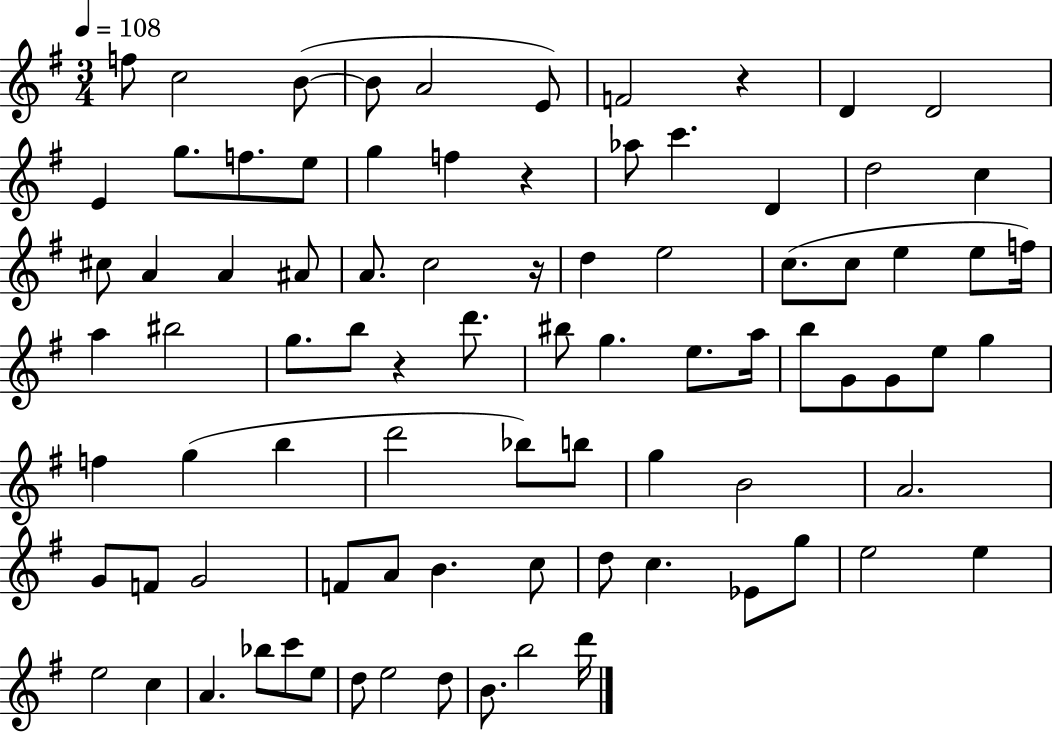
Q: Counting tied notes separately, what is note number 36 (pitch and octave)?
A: G5